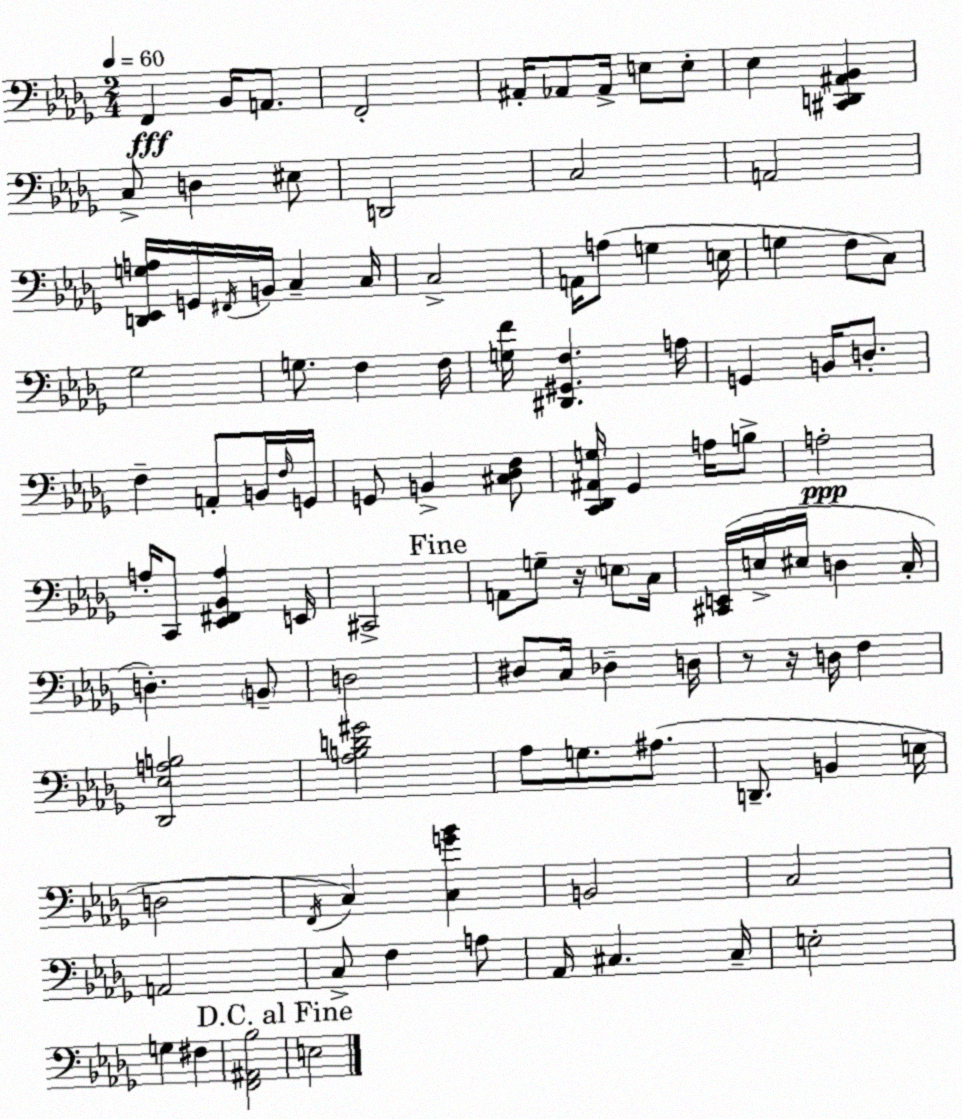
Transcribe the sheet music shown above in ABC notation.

X:1
T:
M:2/4
L:1/8
Q:1/4=60
K:Bbm clef=bass
!fff!F,,2 B,,/2 =A,,3/2 | .F,,4 | .^A,,/2 _A,, !accent!_A,,/2 =E, .=E, | E,2 [^C,,=D,,^A,,B,,]2 |
!accent!C, =D,2 ^E, | =D,,4 | C,4 | =A,,4 |
[=D,,E,,=G,=A,]/2 =G,,/2 {/^F,,/2} =B,,/2 !tenuto!C,2 C,/2 | !accent!C,4 | =A,,/2 (=A, =G,2 =E,/2 | =G,2 F, C,) |
G,4 | =G,3/2 F,2 F,/2 | [=G,F]/2 [^D,,^G,,F,]3 =A,/2 | =G,,2 =B,,/2 .=D,3/2 |
!tenuto!F,2 .=A,, =B,,/2 {F,/2} =G,,/2 | =G,, !accent!=B,,2 [^C,D,F,] | [C,,D,,^A,,=G,]/2 _G,,2 =A,/2 !accent!=B, | !ppp!.=A,4 |
.=A,/2 C,, [E,,^F,,B,,=A,]2 =E,,/2 | !accent!^C,,4 "^Fine"| =A,, !tenuto!=G, z/2 =E, C,/2 | ([^C,,=E,,]/2 !accent!=E,/2 ^E,/2 =D,2 .=C,/2 |
.=D,3) !tenuto!=B,, | =D,4 | ^D, C,/2 !tenuto!_D,2 =D,/2 | z z/2 =D,/2 F,2 |
[D,,E,=A,=B,]4 | [A,=B,=D^G]4 | A, =G,3/2 (^A,3/2 | !tenuto!=D,,3/2 =B,,2 =E,/2 |
=D,4 | {/F,,/2} C,2) [C,=GB]2 | =B,,4 | C,4 |
=A,,4 | !accent!C, F,2 =A, | A,,/2 ^C,3 !tenuto!^C,/2 | .=E,4 |
=G,2 ^F,2 | [F,,^A,,B,]4 | =E,4 "^D.C. al Fine"|]